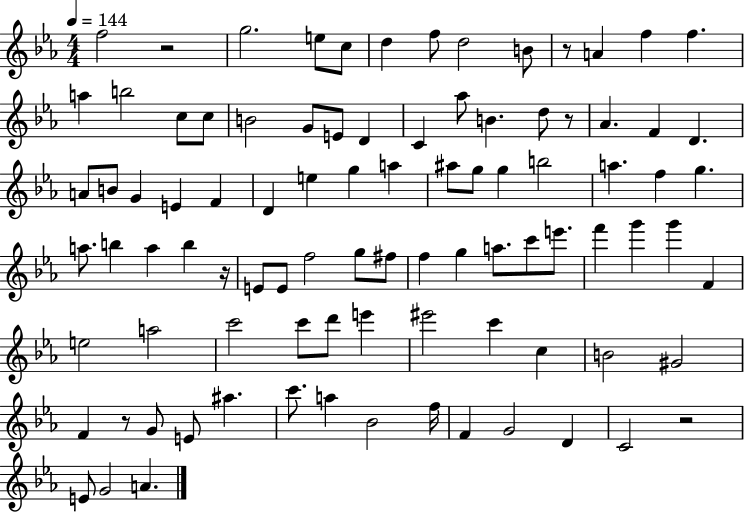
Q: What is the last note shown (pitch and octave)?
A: A4